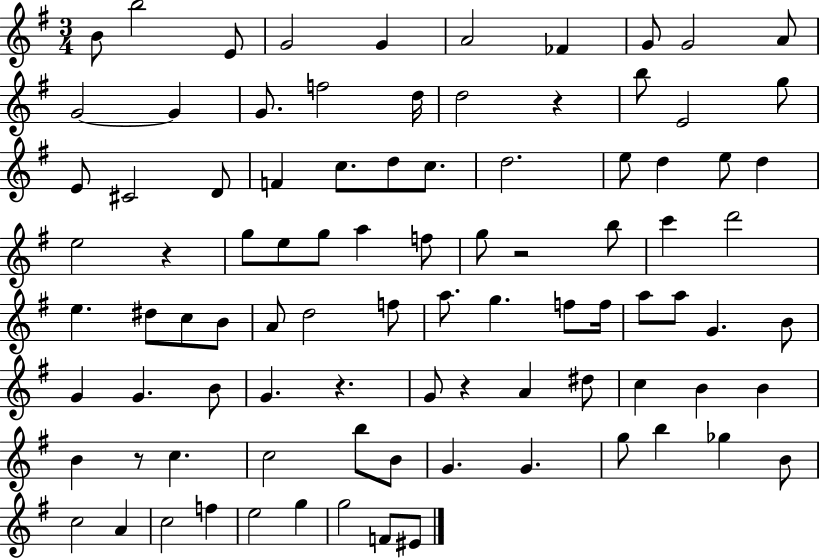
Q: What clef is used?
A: treble